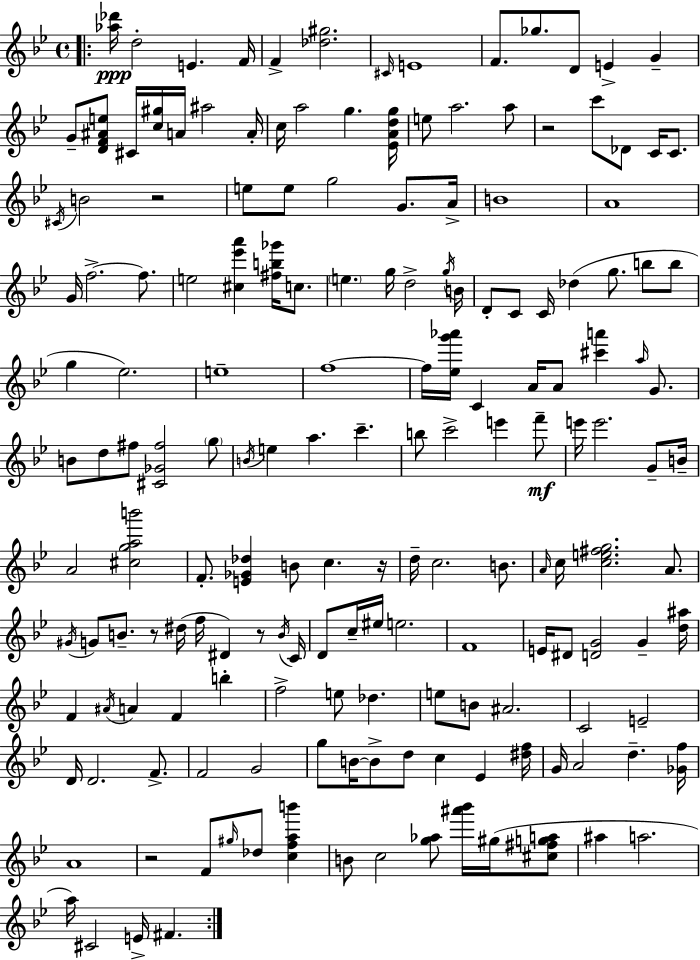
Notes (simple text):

[Ab5,Db6]/s D5/h E4/q. F4/s F4/q [Db5,G#5]/h. {C#4/s} E4/w F4/e. Gb5/e. D4/e E4/q G4/q G4/e [D4,F4,A#4,E5]/e C#4/s [C5,G#5]/s A4/s A#5/h A4/s C5/s A5/h G5/q. [Eb4,A4,D5,G5]/s E5/e A5/h. A5/e R/h C6/e Db4/e C4/s C4/e. {C#4/s} B4/h R/h E5/e E5/e G5/h G4/e. A4/s B4/w A4/w G4/s F5/h. F5/e. E5/h [C#5,Eb6,A6]/q [F#5,B5,Gb6]/s C5/e. E5/q. G5/s D5/h {G5/s} B4/s D4/e C4/e C4/s Db5/q G5/e. B5/e B5/e G5/q Eb5/h. E5/w F5/w F5/s [Eb5,G6,Ab6]/s C4/q A4/s A4/e [C#6,A6]/q {A5/s} G4/e. B4/e D5/e F#5/e [C#4,Gb4,F#5]/h G5/e {B4/s} E5/q A5/q. C6/q. B5/e C6/h E6/q F6/e E6/s E6/h. G4/e B4/s A4/h [C#5,G5,A5,B6]/h F4/e. [E4,Gb4,Db5]/q B4/e C5/q. R/s D5/s C5/h. B4/e. {A4/s} C5/s [C5,E5,F#5,G5]/h. A4/e. {G#4/s} G4/e B4/e. R/e D#5/s F5/s D#4/q R/e {B4/s} C4/s D4/e C5/s E#5/s E5/h. F4/w E4/s D#4/e [D4,G4]/h G4/q [D5,A#5]/s F4/q {A#4/s} A4/q F4/q B5/q F5/h E5/e Db5/q. E5/e B4/e A#4/h. C4/h E4/h D4/s D4/h. F4/e. F4/h G4/h G5/e B4/s B4/e D5/e C5/q Eb4/q [D#5,F5]/s G4/s A4/h D5/q. [Gb4,F5]/s A4/w R/h F4/e {G#5/s} Db5/e [C5,F5,A5,B6]/q B4/e C5/h [G5,Ab5]/e [A#6,Bb6]/s G#5/s [C#5,F#5,G5,A5]/e A#5/q A5/h. A5/s C#4/h E4/s F#4/q.